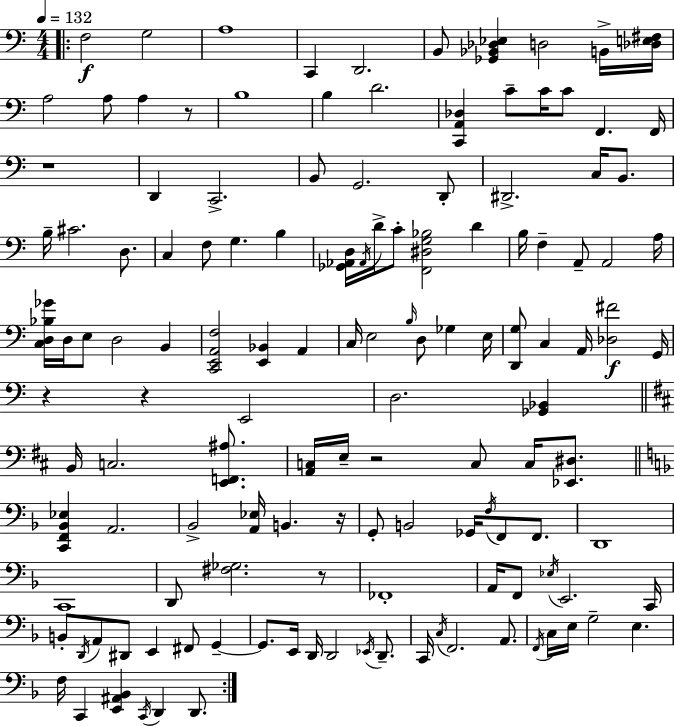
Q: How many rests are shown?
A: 7